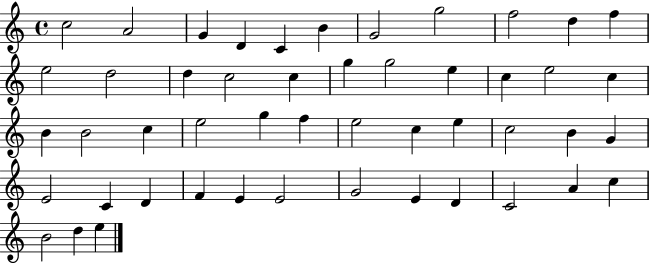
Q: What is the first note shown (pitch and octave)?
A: C5